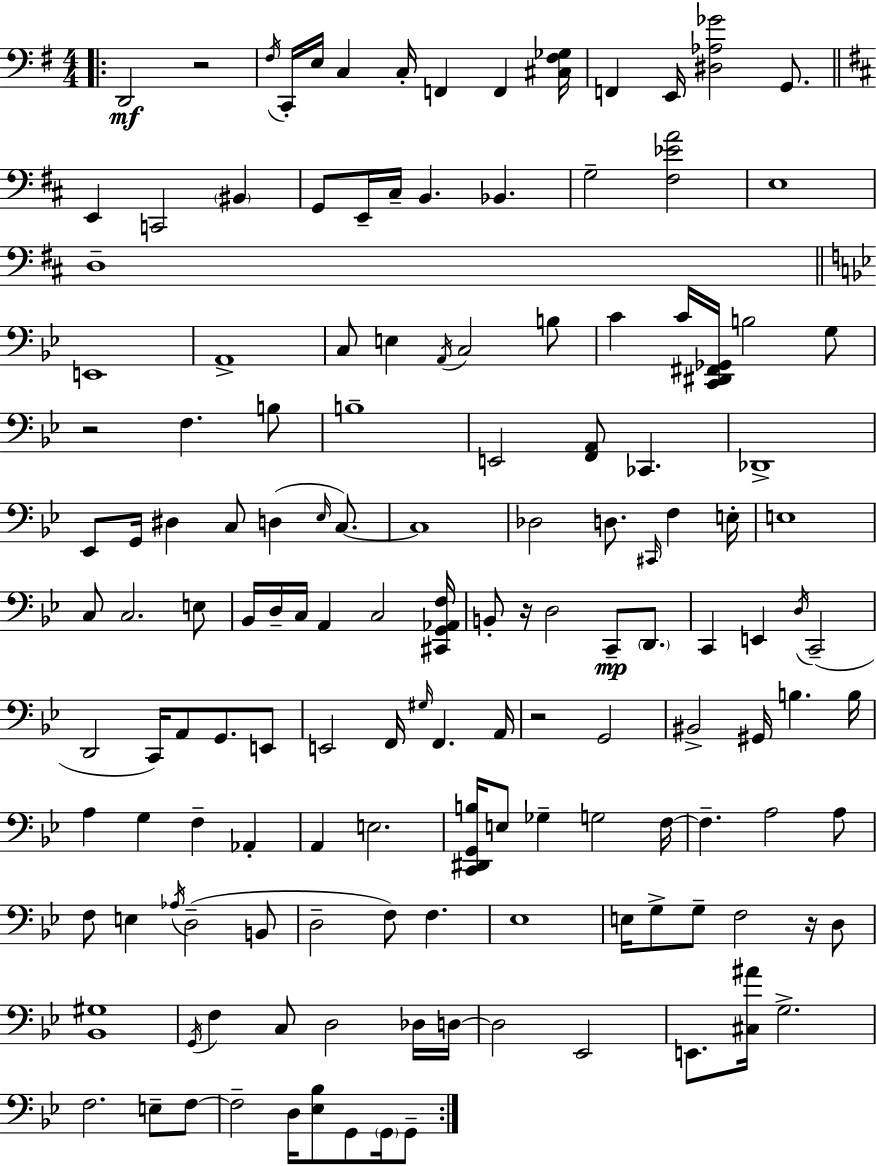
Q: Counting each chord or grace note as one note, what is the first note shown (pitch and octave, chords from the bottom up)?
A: D2